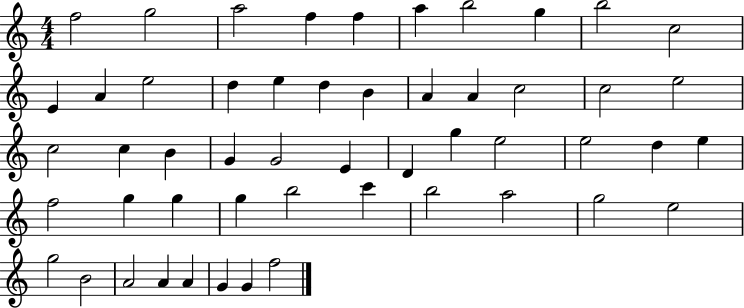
F5/h G5/h A5/h F5/q F5/q A5/q B5/h G5/q B5/h C5/h E4/q A4/q E5/h D5/q E5/q D5/q B4/q A4/q A4/q C5/h C5/h E5/h C5/h C5/q B4/q G4/q G4/h E4/q D4/q G5/q E5/h E5/h D5/q E5/q F5/h G5/q G5/q G5/q B5/h C6/q B5/h A5/h G5/h E5/h G5/h B4/h A4/h A4/q A4/q G4/q G4/q F5/h